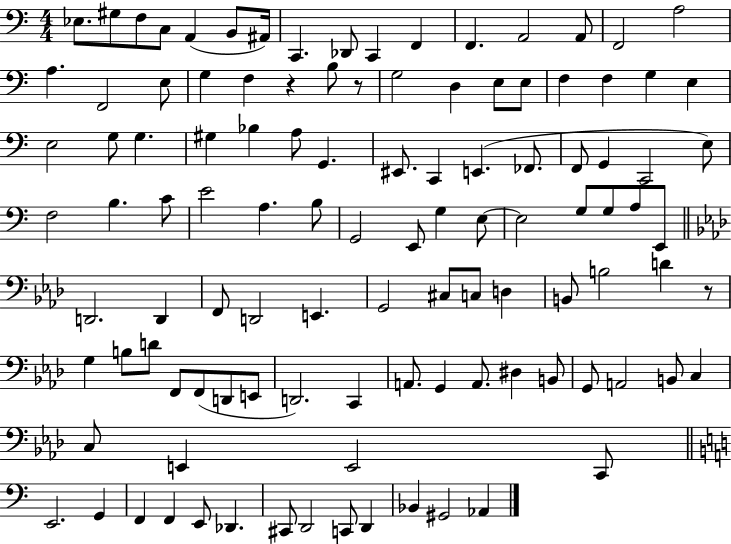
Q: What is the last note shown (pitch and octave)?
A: Ab2